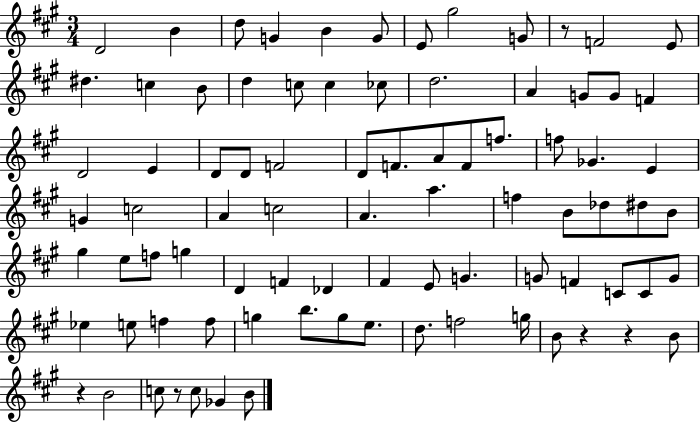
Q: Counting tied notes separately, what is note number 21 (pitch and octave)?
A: G4